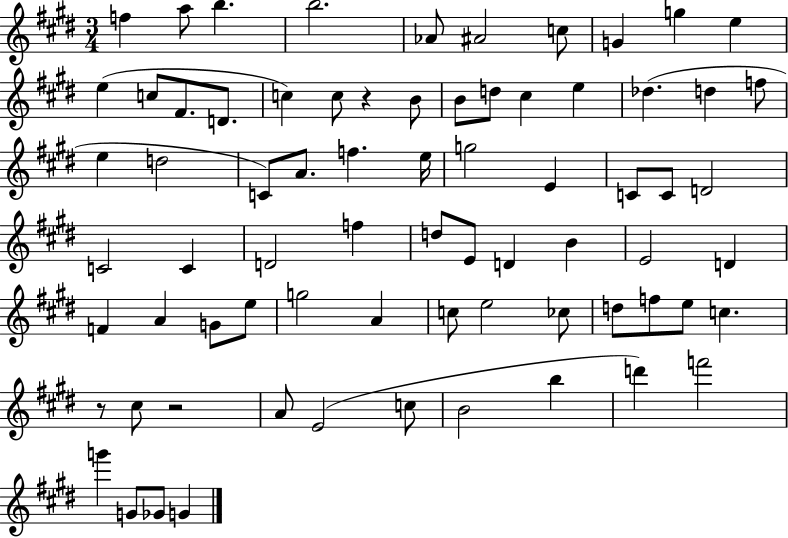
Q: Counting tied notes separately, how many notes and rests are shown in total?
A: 73